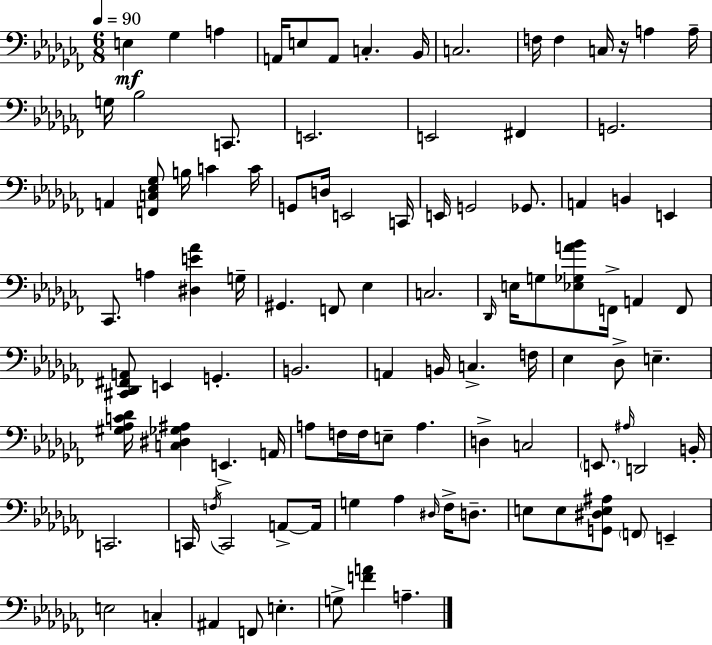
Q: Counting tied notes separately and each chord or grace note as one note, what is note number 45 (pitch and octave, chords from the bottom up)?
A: Db2